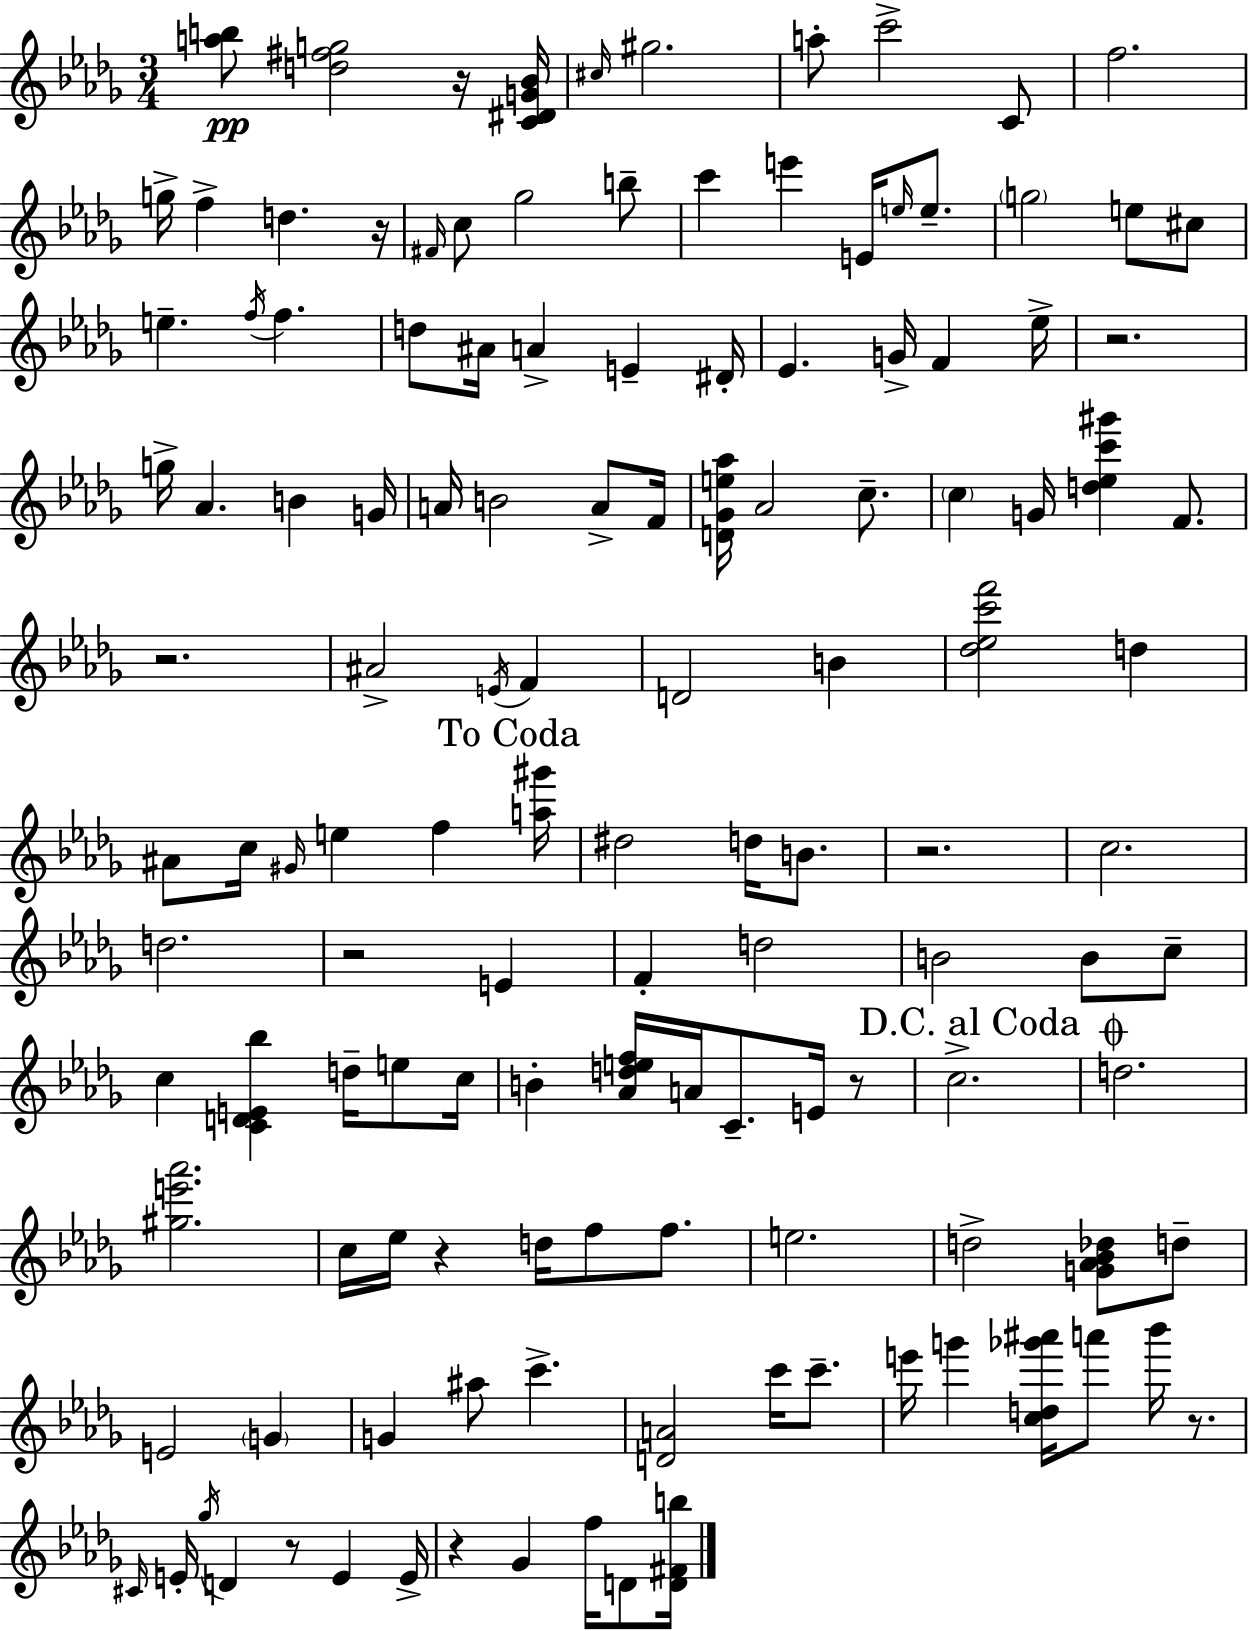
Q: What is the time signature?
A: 3/4